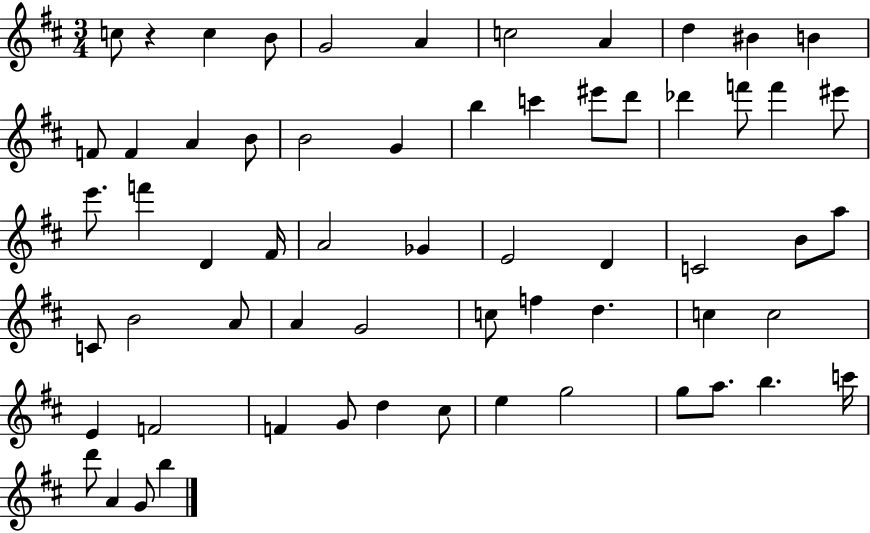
C5/e R/q C5/q B4/e G4/h A4/q C5/h A4/q D5/q B#4/q B4/q F4/e F4/q A4/q B4/e B4/h G4/q B5/q C6/q E#6/e D6/e Db6/q F6/e F6/q E#6/e E6/e. F6/q D4/q F#4/s A4/h Gb4/q E4/h D4/q C4/h B4/e A5/e C4/e B4/h A4/e A4/q G4/h C5/e F5/q D5/q. C5/q C5/h E4/q F4/h F4/q G4/e D5/q C#5/e E5/q G5/h G5/e A5/e. B5/q. C6/s D6/e A4/q G4/e B5/q